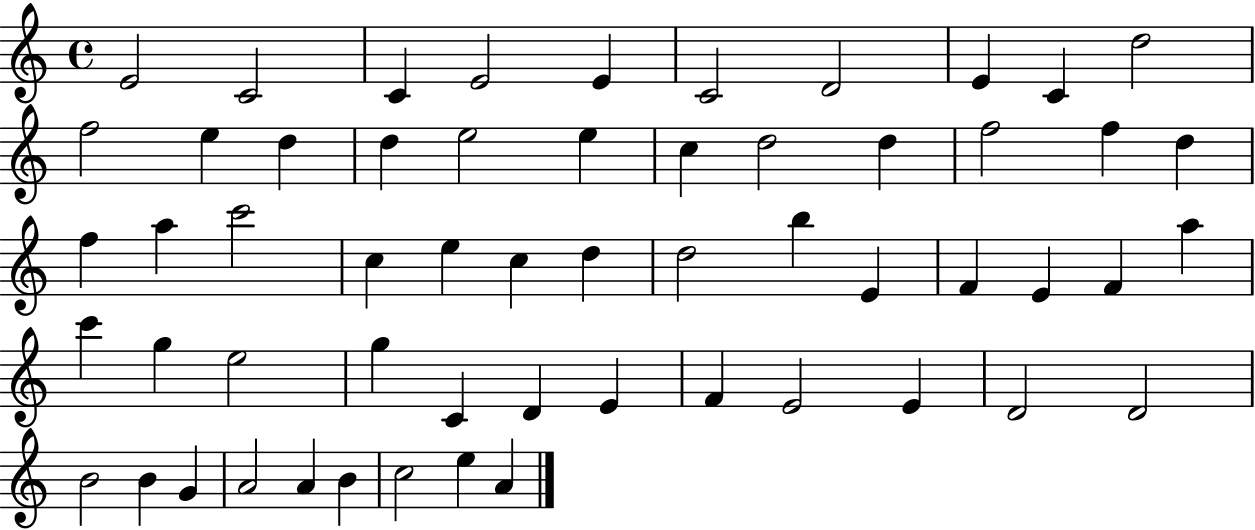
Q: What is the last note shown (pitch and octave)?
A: A4